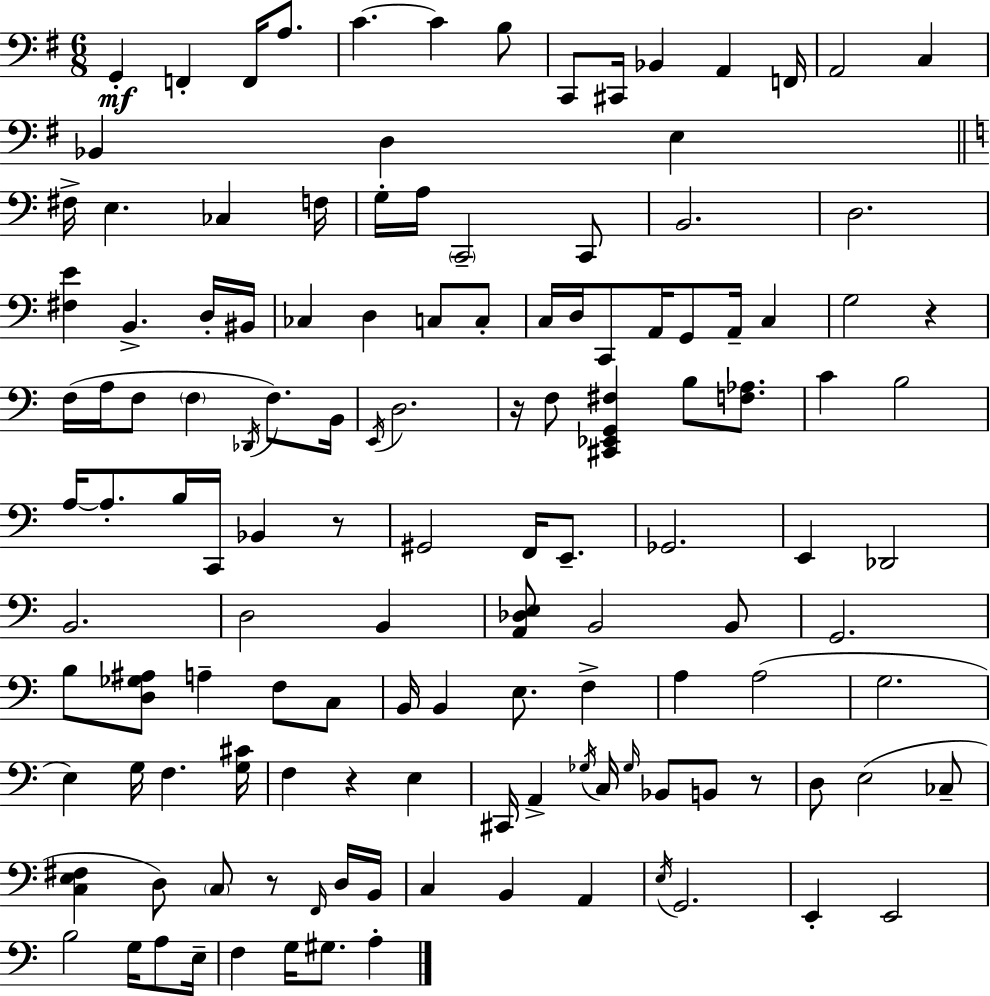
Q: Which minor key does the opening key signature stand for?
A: E minor